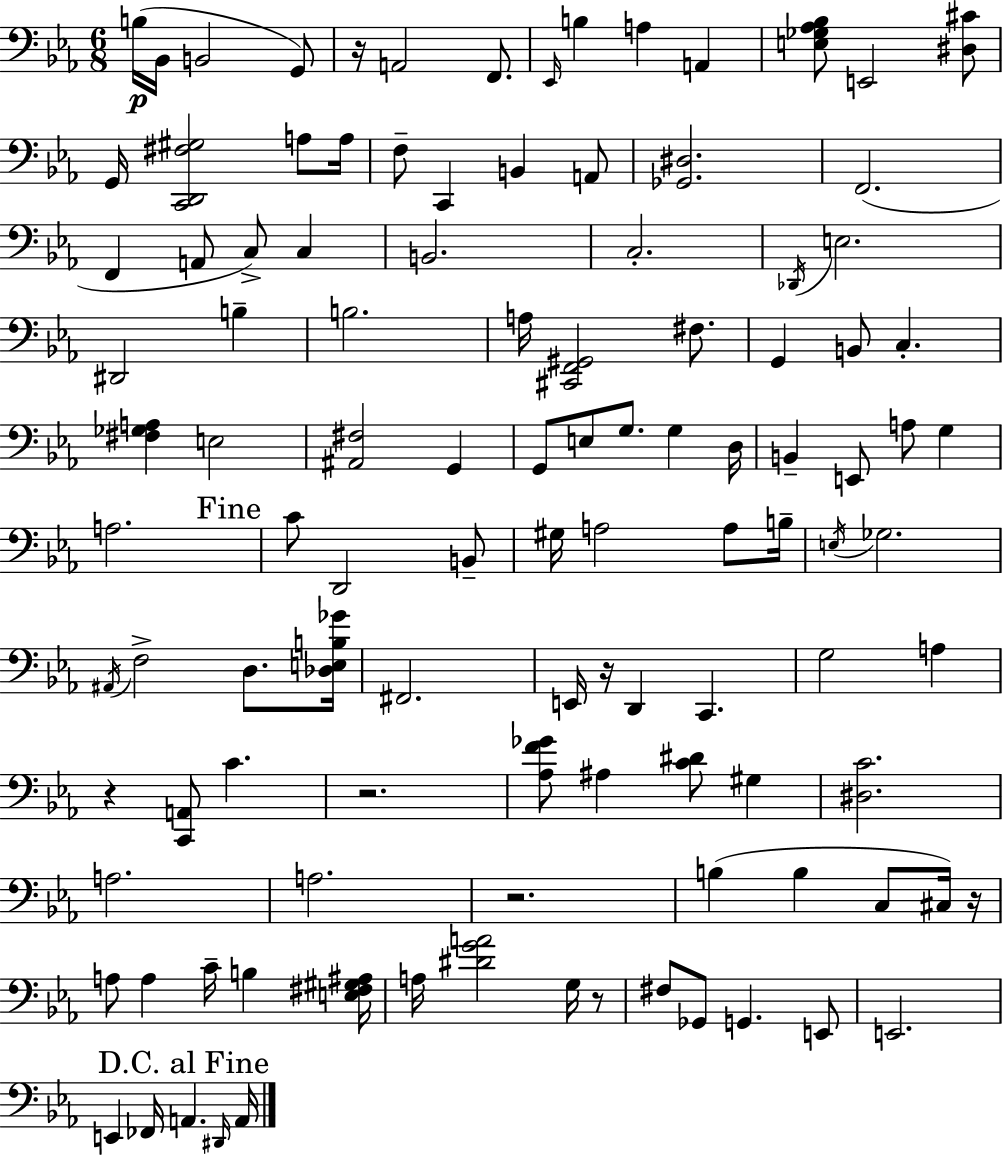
X:1
T:
M:6/8
L:1/8
K:Cm clef=bass
(!p!=B,/2 _B,,/2 =B,,4 G,,) | z/2 =A,,4 F,,3/2 | {E,,/2} =B,2 =A,2 =A,,2 | [=E,_G,A,B,] =E,,4 [^D,^C] |
G,,/2 [C,,D,,^F,^G,]4 =A, =A,/2 | !tenuto!F, C,,2 =B,,2 =A,, | [_G,,^D,]6 | (F,,6 |
F,,2 =A,, !accent!C,) C,2 | =B,,6 | .C,6 | {/_D,,/2} =E,6 |
^D,,4 !tenuto!=B,2 | =B,6 | =A,/2 [^C,,F,,^G,,]4 ^F,3/2 | G,,2 =B,, .C,3 |
[^F,_G,=A,]2 =E,4 | [^A,,^F,]4 G,,2 | G,, =E, G,3/2 G,2 D,/2 | !tenuto!=B,,2 =E,, =A, G,2 |
=A,6 "^Fine"| C D,,4 !tenuto!=B,, | ^G,/2 =A,4 =A, !tenuto!=B,/2 | {/=E,/2} _G,6 |
{/^A,,/2} !accent!F,4 D,3/2 [_D,=E,=B,_G]/2 | ^F,,6 | =E,,/2 z/2 D,,2 C,,3 | G,4 =A,2 |
z2 [C,,=A,,] C3 | z6 | [A,F_G] ^A,2 [C^D] ^G,2 | [^D,C]6 |
=A,6 | =A,6 | z6 | (=B,2 =B,2 C, ^C,/2) z/2 |
=A, =A,2 !tenuto!C/2 =B,2 [=E,^F,^G,^A,]/2 | =A,/2 [^DG=A]4 G,/2 z | ^F, _G,, =G,,3 =E,, | =E,,6 |
=E,,2 _F,,/2 =A,,3 {^D,,/2} =A,,/2 "^D.C. al Fine"|]